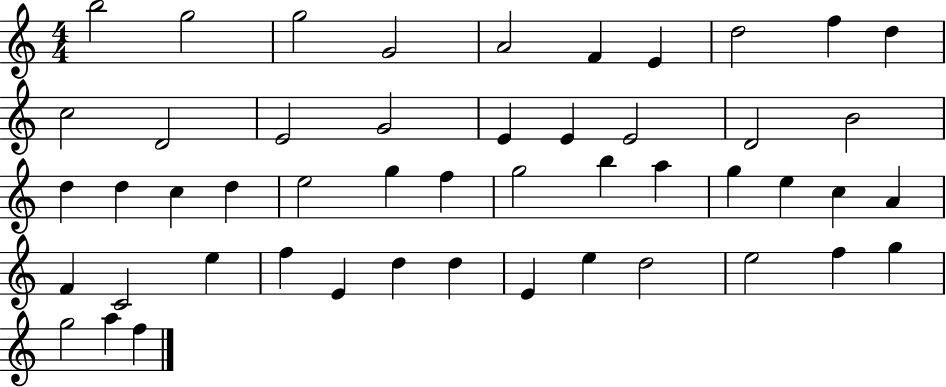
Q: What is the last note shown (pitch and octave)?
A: F5